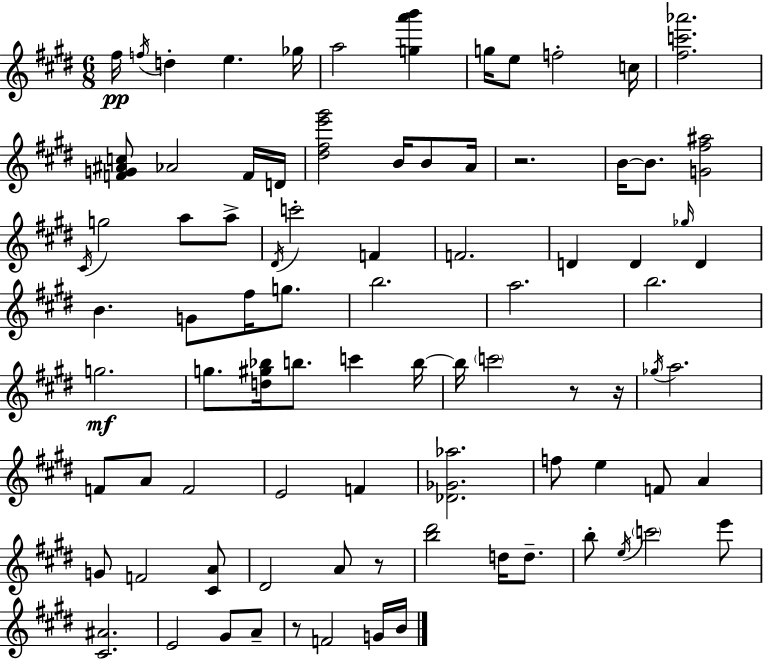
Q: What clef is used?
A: treble